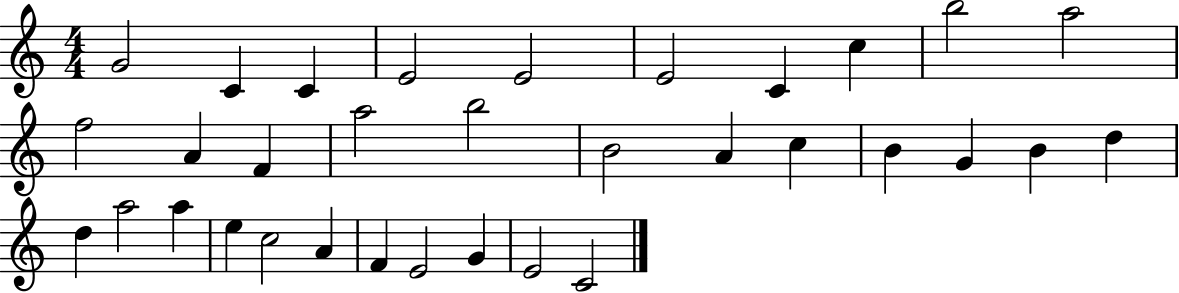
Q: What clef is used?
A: treble